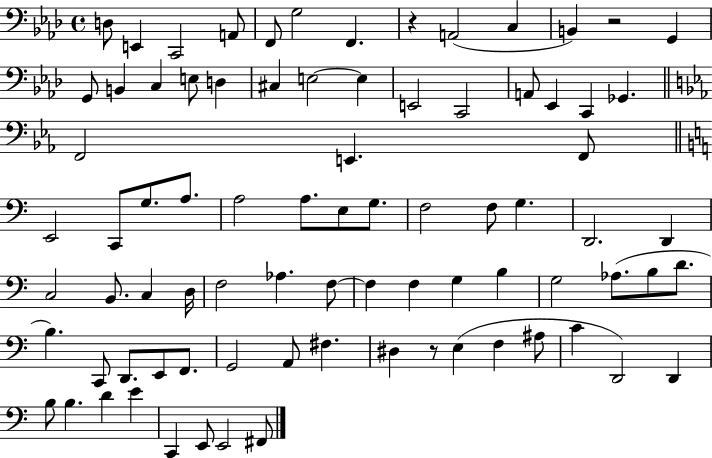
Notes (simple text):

D3/e E2/q C2/h A2/e F2/e G3/h F2/q. R/q A2/h C3/q B2/q R/h G2/q G2/e B2/q C3/q E3/e D3/q C#3/q E3/h E3/q E2/h C2/h A2/e Eb2/q C2/q Gb2/q. F2/h E2/q. F2/e E2/h C2/e G3/e. A3/e. A3/h A3/e. E3/e G3/e. F3/h F3/e G3/q. D2/h. D2/q C3/h B2/e. C3/q D3/s F3/h Ab3/q. F3/e F3/q F3/q G3/q B3/q G3/h Ab3/e. B3/e D4/e. B3/q. C2/e D2/e. E2/e F2/e. G2/h A2/e F#3/q. D#3/q R/e E3/q F3/q A#3/e C4/q D2/h D2/q B3/e B3/q. D4/q E4/q C2/q E2/e E2/h F#2/e